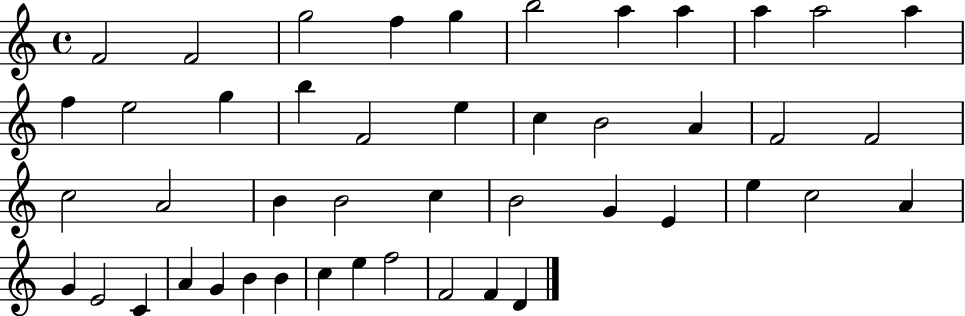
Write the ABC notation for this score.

X:1
T:
M:C
L:1/8
K:C
F4 F4 | g4 f2 g2 | b4 a2 a2 | a2 a4 a2 |
f2 e4 g2 | b2 F4 e2 | c2 B4 A2 | F4 F4 |
c4 A4 | B2 B4 c2 | B4 G2 E2 | e2 c4 A2 |
G2 E4 C2 | A2 G2 B2 B2 | c2 e2 f4 | F4 F2 D2 |]